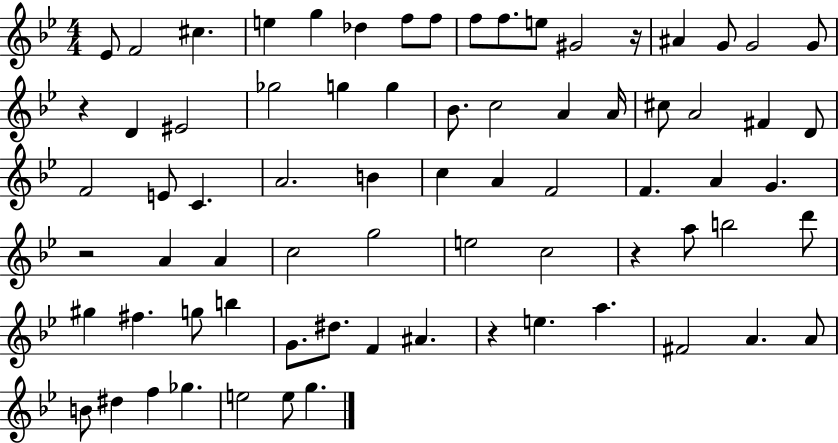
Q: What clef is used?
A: treble